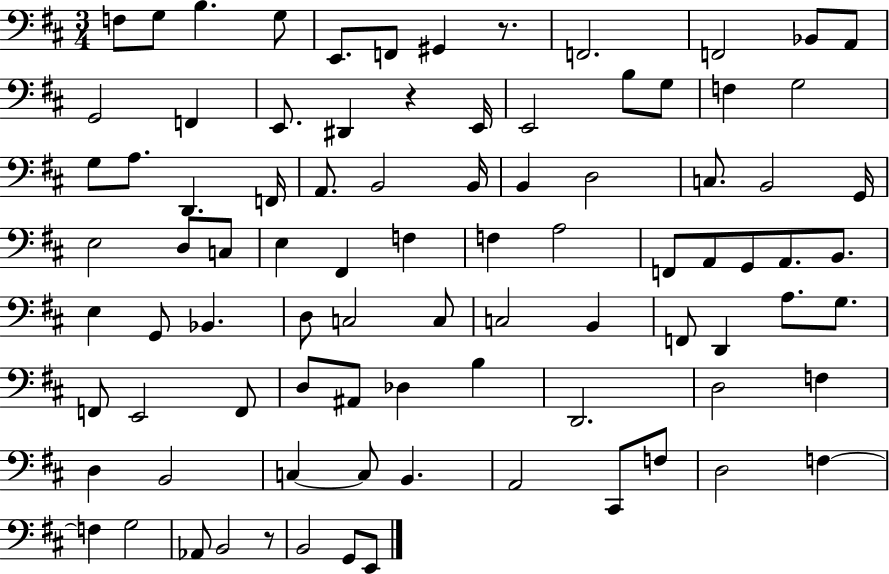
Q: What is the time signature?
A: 3/4